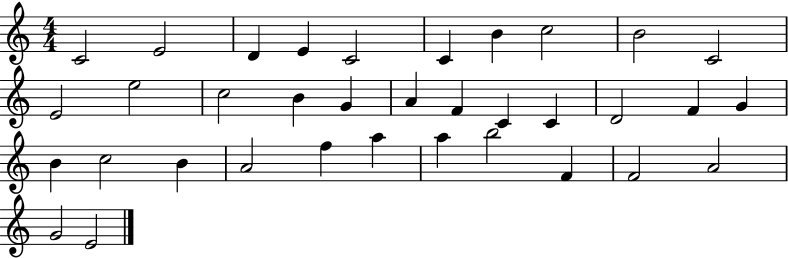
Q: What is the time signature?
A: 4/4